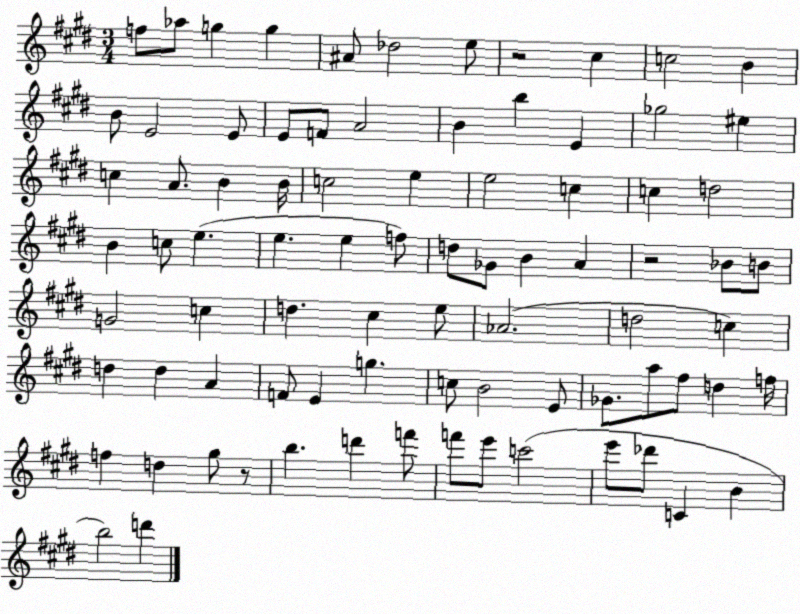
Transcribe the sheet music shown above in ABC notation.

X:1
T:
M:3/4
L:1/8
K:E
=f _a =g2 =g2 | ^A _d4 e | z4 c2 | =c4 B2 |
B E4 E | E =F A4 | B2 b2 E2 | _g4 ^e2 |
=c2 A3/2 B2 B/2 | =c4 e2 | e4 =c2 | =c2 =d4 |
B2 =c (e3 | e3 e2 =f) | =d _G B2 A2 | z4 _B =B |
=G4 =c2 | =d3 c2 e | (_A6 | =d4 =c2) |
=d2 =d2 A2 | =F E2 =g3 | =c B4 E | _G3/2 a f =d2 =f/2 |
=f2 =d2 g z | b3 =d'2 =f' | =f' e' (=c'4 | e' _d' =C2 B2 |
b4) =d'2 |]